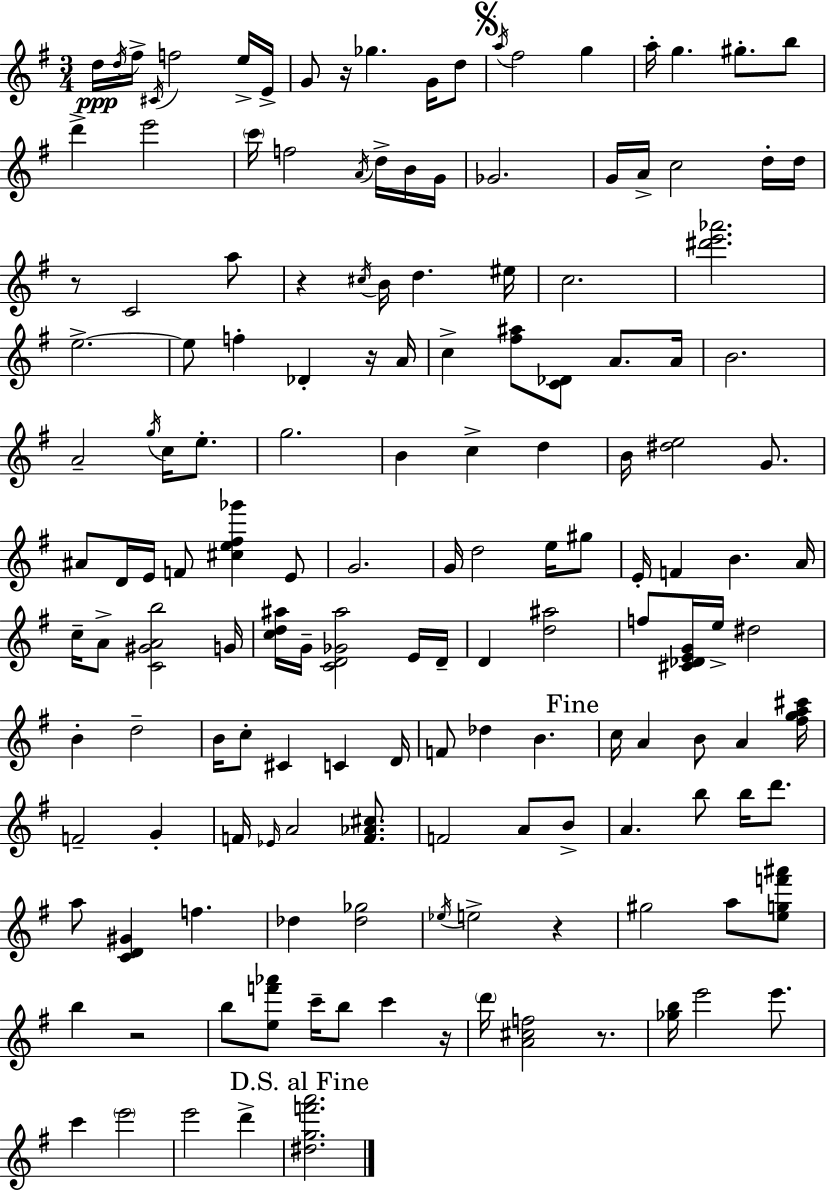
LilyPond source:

{
  \clef treble
  \numericTimeSignature
  \time 3/4
  \key g \major
  d''16\ppp \acciaccatura { d''16 } fis''16-> \acciaccatura { cis'16 } f''2 e''16-> e'16-> | g'8 r16 ges''4. g'16 d''8 | \mark \markup { \musicglyph "scripts.segno" } \acciaccatura { a''16 } fis''2 g''4 | a''16-. g''4. gis''8.-. b''8 | \break d'''4-> e'''2 | \parenthesize c'''16 f''2 \acciaccatura { a'16 } d''16-> b'16 g'16 | ges'2. | g'16 a'16-> c''2 d''16-. d''16 | \break r8 c'2 a''8 | r4 \acciaccatura { cis''16 } b'16 d''4. eis''16 | c''2. | <dis''' e''' aes'''>2. | \break e''2.->~ | e''8 f''4-. des'4-. r16 a'16 | c''4-> <fis'' ais''>8 <c' des'>8 a'8. a'16 | b'2. | \break a'2-- \acciaccatura { g''16 } c''16 e''8.-. | g''2. | b'4 c''4-> d''4 | b'16 <dis'' e''>2 g'8. | \break ais'8 d'16 e'16 f'8 <cis'' e'' fis'' ges'''>4 e'8 | g'2. | g'16 d''2 e''16 gis''8 | e'16-. f'4 b'4. a'16 | \break c''16-- a'8-> <c' gis' a' b''>2 g'16 | <c'' d'' ais''>16 g'16-- <c' d' ges' ais''>2 e'16 d'16-- | d'4 <d'' ais''>2 | f''8 <cis' des' e' g'>16 e''16-> dis''2 | \break b'4-. d''2-- | b'16 c''8-. cis'4 c'4 d'16 | f'8 des''4 b'4. | \once \override Score.RehearsalMark.break-visibility = #begin-of-line-invisible \once \override Score.RehearsalMark.self-alignment-X = #RIGHT \mark "Fine" c''16 a'4 b'8 a'4 <fis'' g'' a'' cis'''>16 | \break f'2-- g'4-. | f'16 \grace { ees'16 } a'2 <f' aes' cis''>8. | f'2 a'8 b'8-> | a'4. b''8 b''16 d'''8. | \break a''8 <c' d' gis'>4 f''4. | des''4 <des'' ges''>2 | \acciaccatura { ees''16 } e''2-> r4 | gis''2 a''8 <e'' g'' f''' ais'''>8 | \break b''4 r2 | b''8 <e'' f''' aes'''>8 c'''16-- b''8 c'''4 r16 | \parenthesize d'''16 <a' cis'' f''>2 r8. | <ges'' b''>16 e'''2 e'''8. | \break c'''4 \parenthesize e'''2 | e'''2 d'''4-> | <dis'' g'' f''' a'''>2. | \once \override Score.RehearsalMark.break-visibility = #begin-of-line-invisible \once \override Score.RehearsalMark.self-alignment-X = #RIGHT \mark "D.S. al Fine" \bar "|."
}